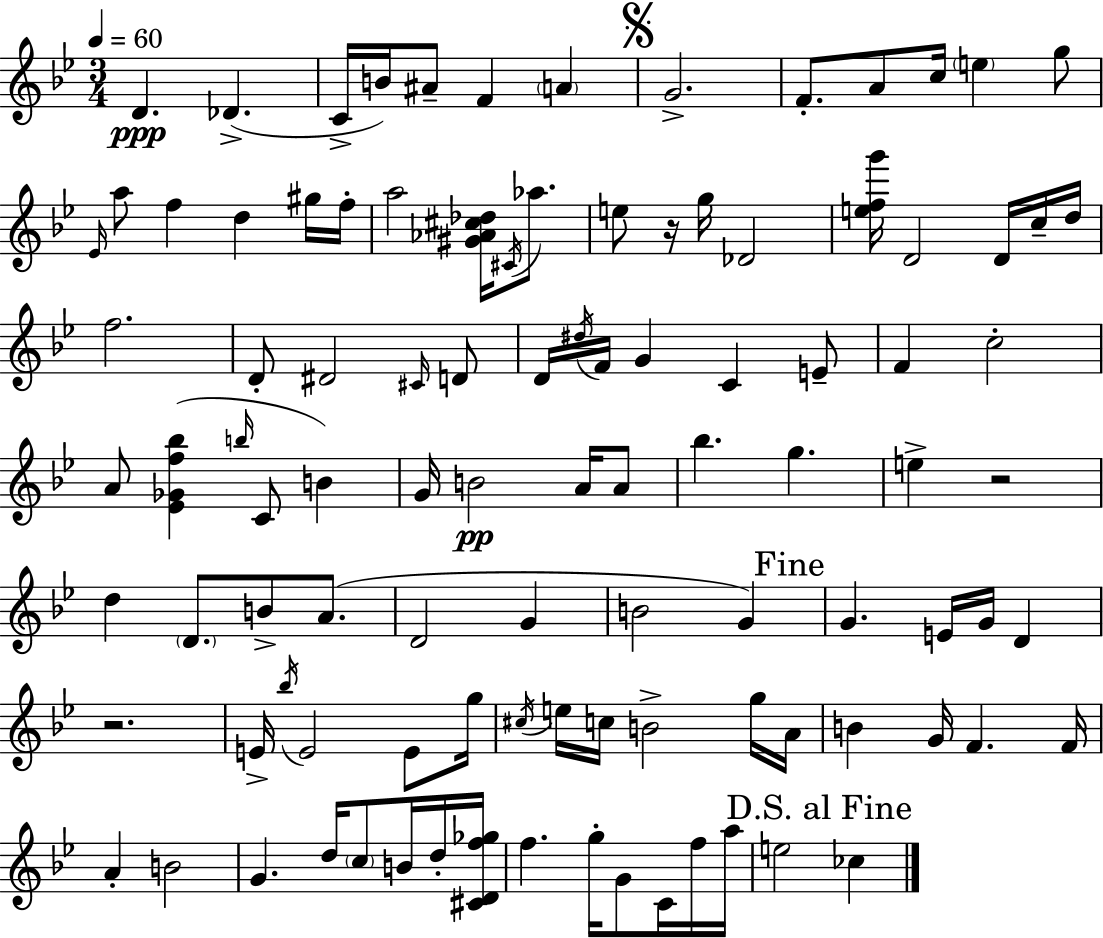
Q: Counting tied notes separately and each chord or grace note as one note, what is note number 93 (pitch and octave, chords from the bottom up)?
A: G5